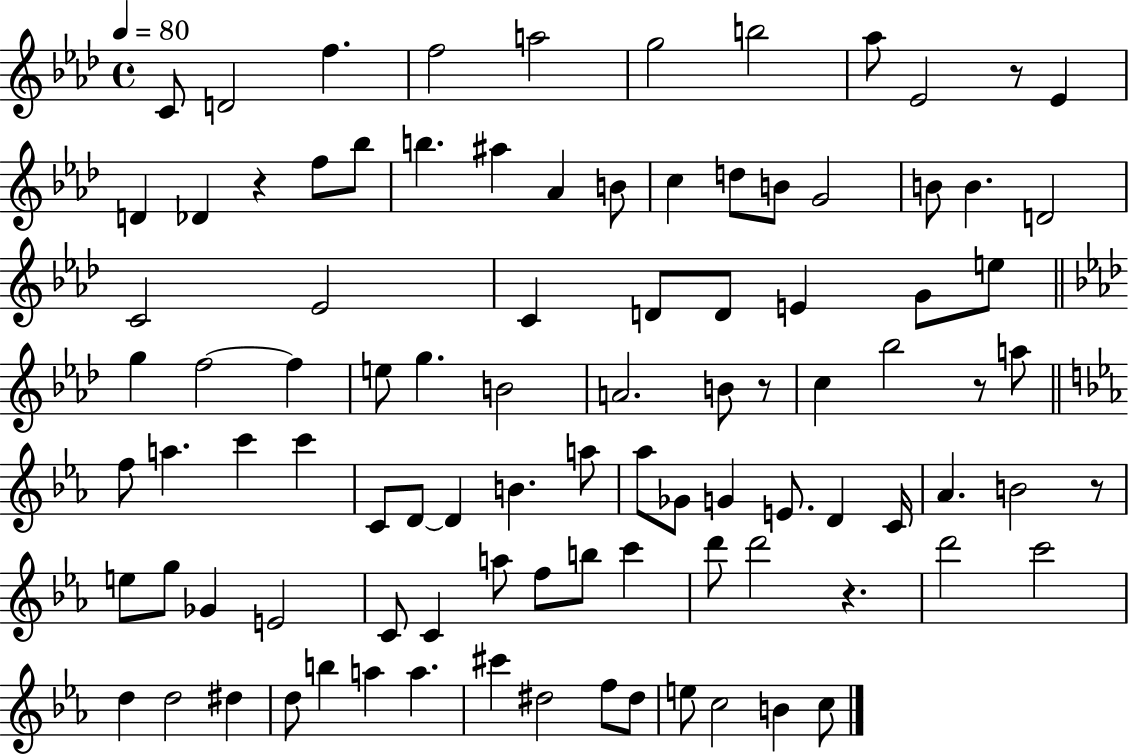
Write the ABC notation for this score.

X:1
T:
M:C
L:1/8
Q:1/4=80
K:Ab
C =D4 f3 | f4 =a4 | g4 =b4 | a E4 z E2 |
=D2 _D2 z2 f b | =b3 ^a2 _A2 =B | c2 =d =B G4 | =B =B3 =D4 |
C4 E4 | C2 =D =D =E2 G =e ||
K:Ab
g2 f4- f2 | =e g3 =B4 | =A6 =B z | c2 b4 z =a ||
K:Eb
f =a3 c'2 c'2 | C D- D2 =B3 =a | a _G =G2 =E3/2 D2 C/2 | A3 =B4 z |
=e g _G2 =E4 | C C2 =a f =b c'2 | d' d'4 z3 | d'4 c'4 |
d2 d4 ^d2 | d =b2 =a2 =a3 | ^c'2 ^d4 f ^d | =e c4 =B2 c |]